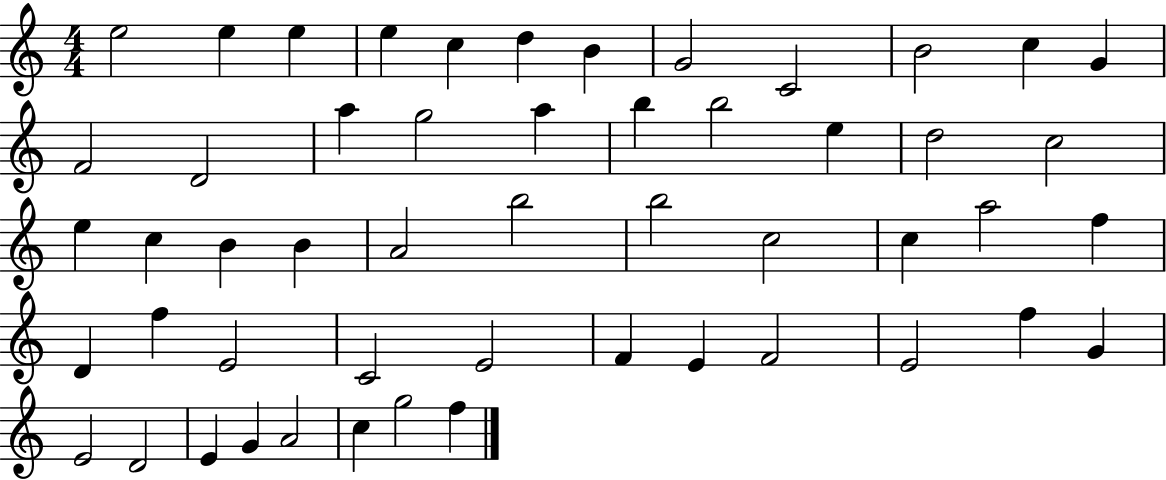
E5/h E5/q E5/q E5/q C5/q D5/q B4/q G4/h C4/h B4/h C5/q G4/q F4/h D4/h A5/q G5/h A5/q B5/q B5/h E5/q D5/h C5/h E5/q C5/q B4/q B4/q A4/h B5/h B5/h C5/h C5/q A5/h F5/q D4/q F5/q E4/h C4/h E4/h F4/q E4/q F4/h E4/h F5/q G4/q E4/h D4/h E4/q G4/q A4/h C5/q G5/h F5/q